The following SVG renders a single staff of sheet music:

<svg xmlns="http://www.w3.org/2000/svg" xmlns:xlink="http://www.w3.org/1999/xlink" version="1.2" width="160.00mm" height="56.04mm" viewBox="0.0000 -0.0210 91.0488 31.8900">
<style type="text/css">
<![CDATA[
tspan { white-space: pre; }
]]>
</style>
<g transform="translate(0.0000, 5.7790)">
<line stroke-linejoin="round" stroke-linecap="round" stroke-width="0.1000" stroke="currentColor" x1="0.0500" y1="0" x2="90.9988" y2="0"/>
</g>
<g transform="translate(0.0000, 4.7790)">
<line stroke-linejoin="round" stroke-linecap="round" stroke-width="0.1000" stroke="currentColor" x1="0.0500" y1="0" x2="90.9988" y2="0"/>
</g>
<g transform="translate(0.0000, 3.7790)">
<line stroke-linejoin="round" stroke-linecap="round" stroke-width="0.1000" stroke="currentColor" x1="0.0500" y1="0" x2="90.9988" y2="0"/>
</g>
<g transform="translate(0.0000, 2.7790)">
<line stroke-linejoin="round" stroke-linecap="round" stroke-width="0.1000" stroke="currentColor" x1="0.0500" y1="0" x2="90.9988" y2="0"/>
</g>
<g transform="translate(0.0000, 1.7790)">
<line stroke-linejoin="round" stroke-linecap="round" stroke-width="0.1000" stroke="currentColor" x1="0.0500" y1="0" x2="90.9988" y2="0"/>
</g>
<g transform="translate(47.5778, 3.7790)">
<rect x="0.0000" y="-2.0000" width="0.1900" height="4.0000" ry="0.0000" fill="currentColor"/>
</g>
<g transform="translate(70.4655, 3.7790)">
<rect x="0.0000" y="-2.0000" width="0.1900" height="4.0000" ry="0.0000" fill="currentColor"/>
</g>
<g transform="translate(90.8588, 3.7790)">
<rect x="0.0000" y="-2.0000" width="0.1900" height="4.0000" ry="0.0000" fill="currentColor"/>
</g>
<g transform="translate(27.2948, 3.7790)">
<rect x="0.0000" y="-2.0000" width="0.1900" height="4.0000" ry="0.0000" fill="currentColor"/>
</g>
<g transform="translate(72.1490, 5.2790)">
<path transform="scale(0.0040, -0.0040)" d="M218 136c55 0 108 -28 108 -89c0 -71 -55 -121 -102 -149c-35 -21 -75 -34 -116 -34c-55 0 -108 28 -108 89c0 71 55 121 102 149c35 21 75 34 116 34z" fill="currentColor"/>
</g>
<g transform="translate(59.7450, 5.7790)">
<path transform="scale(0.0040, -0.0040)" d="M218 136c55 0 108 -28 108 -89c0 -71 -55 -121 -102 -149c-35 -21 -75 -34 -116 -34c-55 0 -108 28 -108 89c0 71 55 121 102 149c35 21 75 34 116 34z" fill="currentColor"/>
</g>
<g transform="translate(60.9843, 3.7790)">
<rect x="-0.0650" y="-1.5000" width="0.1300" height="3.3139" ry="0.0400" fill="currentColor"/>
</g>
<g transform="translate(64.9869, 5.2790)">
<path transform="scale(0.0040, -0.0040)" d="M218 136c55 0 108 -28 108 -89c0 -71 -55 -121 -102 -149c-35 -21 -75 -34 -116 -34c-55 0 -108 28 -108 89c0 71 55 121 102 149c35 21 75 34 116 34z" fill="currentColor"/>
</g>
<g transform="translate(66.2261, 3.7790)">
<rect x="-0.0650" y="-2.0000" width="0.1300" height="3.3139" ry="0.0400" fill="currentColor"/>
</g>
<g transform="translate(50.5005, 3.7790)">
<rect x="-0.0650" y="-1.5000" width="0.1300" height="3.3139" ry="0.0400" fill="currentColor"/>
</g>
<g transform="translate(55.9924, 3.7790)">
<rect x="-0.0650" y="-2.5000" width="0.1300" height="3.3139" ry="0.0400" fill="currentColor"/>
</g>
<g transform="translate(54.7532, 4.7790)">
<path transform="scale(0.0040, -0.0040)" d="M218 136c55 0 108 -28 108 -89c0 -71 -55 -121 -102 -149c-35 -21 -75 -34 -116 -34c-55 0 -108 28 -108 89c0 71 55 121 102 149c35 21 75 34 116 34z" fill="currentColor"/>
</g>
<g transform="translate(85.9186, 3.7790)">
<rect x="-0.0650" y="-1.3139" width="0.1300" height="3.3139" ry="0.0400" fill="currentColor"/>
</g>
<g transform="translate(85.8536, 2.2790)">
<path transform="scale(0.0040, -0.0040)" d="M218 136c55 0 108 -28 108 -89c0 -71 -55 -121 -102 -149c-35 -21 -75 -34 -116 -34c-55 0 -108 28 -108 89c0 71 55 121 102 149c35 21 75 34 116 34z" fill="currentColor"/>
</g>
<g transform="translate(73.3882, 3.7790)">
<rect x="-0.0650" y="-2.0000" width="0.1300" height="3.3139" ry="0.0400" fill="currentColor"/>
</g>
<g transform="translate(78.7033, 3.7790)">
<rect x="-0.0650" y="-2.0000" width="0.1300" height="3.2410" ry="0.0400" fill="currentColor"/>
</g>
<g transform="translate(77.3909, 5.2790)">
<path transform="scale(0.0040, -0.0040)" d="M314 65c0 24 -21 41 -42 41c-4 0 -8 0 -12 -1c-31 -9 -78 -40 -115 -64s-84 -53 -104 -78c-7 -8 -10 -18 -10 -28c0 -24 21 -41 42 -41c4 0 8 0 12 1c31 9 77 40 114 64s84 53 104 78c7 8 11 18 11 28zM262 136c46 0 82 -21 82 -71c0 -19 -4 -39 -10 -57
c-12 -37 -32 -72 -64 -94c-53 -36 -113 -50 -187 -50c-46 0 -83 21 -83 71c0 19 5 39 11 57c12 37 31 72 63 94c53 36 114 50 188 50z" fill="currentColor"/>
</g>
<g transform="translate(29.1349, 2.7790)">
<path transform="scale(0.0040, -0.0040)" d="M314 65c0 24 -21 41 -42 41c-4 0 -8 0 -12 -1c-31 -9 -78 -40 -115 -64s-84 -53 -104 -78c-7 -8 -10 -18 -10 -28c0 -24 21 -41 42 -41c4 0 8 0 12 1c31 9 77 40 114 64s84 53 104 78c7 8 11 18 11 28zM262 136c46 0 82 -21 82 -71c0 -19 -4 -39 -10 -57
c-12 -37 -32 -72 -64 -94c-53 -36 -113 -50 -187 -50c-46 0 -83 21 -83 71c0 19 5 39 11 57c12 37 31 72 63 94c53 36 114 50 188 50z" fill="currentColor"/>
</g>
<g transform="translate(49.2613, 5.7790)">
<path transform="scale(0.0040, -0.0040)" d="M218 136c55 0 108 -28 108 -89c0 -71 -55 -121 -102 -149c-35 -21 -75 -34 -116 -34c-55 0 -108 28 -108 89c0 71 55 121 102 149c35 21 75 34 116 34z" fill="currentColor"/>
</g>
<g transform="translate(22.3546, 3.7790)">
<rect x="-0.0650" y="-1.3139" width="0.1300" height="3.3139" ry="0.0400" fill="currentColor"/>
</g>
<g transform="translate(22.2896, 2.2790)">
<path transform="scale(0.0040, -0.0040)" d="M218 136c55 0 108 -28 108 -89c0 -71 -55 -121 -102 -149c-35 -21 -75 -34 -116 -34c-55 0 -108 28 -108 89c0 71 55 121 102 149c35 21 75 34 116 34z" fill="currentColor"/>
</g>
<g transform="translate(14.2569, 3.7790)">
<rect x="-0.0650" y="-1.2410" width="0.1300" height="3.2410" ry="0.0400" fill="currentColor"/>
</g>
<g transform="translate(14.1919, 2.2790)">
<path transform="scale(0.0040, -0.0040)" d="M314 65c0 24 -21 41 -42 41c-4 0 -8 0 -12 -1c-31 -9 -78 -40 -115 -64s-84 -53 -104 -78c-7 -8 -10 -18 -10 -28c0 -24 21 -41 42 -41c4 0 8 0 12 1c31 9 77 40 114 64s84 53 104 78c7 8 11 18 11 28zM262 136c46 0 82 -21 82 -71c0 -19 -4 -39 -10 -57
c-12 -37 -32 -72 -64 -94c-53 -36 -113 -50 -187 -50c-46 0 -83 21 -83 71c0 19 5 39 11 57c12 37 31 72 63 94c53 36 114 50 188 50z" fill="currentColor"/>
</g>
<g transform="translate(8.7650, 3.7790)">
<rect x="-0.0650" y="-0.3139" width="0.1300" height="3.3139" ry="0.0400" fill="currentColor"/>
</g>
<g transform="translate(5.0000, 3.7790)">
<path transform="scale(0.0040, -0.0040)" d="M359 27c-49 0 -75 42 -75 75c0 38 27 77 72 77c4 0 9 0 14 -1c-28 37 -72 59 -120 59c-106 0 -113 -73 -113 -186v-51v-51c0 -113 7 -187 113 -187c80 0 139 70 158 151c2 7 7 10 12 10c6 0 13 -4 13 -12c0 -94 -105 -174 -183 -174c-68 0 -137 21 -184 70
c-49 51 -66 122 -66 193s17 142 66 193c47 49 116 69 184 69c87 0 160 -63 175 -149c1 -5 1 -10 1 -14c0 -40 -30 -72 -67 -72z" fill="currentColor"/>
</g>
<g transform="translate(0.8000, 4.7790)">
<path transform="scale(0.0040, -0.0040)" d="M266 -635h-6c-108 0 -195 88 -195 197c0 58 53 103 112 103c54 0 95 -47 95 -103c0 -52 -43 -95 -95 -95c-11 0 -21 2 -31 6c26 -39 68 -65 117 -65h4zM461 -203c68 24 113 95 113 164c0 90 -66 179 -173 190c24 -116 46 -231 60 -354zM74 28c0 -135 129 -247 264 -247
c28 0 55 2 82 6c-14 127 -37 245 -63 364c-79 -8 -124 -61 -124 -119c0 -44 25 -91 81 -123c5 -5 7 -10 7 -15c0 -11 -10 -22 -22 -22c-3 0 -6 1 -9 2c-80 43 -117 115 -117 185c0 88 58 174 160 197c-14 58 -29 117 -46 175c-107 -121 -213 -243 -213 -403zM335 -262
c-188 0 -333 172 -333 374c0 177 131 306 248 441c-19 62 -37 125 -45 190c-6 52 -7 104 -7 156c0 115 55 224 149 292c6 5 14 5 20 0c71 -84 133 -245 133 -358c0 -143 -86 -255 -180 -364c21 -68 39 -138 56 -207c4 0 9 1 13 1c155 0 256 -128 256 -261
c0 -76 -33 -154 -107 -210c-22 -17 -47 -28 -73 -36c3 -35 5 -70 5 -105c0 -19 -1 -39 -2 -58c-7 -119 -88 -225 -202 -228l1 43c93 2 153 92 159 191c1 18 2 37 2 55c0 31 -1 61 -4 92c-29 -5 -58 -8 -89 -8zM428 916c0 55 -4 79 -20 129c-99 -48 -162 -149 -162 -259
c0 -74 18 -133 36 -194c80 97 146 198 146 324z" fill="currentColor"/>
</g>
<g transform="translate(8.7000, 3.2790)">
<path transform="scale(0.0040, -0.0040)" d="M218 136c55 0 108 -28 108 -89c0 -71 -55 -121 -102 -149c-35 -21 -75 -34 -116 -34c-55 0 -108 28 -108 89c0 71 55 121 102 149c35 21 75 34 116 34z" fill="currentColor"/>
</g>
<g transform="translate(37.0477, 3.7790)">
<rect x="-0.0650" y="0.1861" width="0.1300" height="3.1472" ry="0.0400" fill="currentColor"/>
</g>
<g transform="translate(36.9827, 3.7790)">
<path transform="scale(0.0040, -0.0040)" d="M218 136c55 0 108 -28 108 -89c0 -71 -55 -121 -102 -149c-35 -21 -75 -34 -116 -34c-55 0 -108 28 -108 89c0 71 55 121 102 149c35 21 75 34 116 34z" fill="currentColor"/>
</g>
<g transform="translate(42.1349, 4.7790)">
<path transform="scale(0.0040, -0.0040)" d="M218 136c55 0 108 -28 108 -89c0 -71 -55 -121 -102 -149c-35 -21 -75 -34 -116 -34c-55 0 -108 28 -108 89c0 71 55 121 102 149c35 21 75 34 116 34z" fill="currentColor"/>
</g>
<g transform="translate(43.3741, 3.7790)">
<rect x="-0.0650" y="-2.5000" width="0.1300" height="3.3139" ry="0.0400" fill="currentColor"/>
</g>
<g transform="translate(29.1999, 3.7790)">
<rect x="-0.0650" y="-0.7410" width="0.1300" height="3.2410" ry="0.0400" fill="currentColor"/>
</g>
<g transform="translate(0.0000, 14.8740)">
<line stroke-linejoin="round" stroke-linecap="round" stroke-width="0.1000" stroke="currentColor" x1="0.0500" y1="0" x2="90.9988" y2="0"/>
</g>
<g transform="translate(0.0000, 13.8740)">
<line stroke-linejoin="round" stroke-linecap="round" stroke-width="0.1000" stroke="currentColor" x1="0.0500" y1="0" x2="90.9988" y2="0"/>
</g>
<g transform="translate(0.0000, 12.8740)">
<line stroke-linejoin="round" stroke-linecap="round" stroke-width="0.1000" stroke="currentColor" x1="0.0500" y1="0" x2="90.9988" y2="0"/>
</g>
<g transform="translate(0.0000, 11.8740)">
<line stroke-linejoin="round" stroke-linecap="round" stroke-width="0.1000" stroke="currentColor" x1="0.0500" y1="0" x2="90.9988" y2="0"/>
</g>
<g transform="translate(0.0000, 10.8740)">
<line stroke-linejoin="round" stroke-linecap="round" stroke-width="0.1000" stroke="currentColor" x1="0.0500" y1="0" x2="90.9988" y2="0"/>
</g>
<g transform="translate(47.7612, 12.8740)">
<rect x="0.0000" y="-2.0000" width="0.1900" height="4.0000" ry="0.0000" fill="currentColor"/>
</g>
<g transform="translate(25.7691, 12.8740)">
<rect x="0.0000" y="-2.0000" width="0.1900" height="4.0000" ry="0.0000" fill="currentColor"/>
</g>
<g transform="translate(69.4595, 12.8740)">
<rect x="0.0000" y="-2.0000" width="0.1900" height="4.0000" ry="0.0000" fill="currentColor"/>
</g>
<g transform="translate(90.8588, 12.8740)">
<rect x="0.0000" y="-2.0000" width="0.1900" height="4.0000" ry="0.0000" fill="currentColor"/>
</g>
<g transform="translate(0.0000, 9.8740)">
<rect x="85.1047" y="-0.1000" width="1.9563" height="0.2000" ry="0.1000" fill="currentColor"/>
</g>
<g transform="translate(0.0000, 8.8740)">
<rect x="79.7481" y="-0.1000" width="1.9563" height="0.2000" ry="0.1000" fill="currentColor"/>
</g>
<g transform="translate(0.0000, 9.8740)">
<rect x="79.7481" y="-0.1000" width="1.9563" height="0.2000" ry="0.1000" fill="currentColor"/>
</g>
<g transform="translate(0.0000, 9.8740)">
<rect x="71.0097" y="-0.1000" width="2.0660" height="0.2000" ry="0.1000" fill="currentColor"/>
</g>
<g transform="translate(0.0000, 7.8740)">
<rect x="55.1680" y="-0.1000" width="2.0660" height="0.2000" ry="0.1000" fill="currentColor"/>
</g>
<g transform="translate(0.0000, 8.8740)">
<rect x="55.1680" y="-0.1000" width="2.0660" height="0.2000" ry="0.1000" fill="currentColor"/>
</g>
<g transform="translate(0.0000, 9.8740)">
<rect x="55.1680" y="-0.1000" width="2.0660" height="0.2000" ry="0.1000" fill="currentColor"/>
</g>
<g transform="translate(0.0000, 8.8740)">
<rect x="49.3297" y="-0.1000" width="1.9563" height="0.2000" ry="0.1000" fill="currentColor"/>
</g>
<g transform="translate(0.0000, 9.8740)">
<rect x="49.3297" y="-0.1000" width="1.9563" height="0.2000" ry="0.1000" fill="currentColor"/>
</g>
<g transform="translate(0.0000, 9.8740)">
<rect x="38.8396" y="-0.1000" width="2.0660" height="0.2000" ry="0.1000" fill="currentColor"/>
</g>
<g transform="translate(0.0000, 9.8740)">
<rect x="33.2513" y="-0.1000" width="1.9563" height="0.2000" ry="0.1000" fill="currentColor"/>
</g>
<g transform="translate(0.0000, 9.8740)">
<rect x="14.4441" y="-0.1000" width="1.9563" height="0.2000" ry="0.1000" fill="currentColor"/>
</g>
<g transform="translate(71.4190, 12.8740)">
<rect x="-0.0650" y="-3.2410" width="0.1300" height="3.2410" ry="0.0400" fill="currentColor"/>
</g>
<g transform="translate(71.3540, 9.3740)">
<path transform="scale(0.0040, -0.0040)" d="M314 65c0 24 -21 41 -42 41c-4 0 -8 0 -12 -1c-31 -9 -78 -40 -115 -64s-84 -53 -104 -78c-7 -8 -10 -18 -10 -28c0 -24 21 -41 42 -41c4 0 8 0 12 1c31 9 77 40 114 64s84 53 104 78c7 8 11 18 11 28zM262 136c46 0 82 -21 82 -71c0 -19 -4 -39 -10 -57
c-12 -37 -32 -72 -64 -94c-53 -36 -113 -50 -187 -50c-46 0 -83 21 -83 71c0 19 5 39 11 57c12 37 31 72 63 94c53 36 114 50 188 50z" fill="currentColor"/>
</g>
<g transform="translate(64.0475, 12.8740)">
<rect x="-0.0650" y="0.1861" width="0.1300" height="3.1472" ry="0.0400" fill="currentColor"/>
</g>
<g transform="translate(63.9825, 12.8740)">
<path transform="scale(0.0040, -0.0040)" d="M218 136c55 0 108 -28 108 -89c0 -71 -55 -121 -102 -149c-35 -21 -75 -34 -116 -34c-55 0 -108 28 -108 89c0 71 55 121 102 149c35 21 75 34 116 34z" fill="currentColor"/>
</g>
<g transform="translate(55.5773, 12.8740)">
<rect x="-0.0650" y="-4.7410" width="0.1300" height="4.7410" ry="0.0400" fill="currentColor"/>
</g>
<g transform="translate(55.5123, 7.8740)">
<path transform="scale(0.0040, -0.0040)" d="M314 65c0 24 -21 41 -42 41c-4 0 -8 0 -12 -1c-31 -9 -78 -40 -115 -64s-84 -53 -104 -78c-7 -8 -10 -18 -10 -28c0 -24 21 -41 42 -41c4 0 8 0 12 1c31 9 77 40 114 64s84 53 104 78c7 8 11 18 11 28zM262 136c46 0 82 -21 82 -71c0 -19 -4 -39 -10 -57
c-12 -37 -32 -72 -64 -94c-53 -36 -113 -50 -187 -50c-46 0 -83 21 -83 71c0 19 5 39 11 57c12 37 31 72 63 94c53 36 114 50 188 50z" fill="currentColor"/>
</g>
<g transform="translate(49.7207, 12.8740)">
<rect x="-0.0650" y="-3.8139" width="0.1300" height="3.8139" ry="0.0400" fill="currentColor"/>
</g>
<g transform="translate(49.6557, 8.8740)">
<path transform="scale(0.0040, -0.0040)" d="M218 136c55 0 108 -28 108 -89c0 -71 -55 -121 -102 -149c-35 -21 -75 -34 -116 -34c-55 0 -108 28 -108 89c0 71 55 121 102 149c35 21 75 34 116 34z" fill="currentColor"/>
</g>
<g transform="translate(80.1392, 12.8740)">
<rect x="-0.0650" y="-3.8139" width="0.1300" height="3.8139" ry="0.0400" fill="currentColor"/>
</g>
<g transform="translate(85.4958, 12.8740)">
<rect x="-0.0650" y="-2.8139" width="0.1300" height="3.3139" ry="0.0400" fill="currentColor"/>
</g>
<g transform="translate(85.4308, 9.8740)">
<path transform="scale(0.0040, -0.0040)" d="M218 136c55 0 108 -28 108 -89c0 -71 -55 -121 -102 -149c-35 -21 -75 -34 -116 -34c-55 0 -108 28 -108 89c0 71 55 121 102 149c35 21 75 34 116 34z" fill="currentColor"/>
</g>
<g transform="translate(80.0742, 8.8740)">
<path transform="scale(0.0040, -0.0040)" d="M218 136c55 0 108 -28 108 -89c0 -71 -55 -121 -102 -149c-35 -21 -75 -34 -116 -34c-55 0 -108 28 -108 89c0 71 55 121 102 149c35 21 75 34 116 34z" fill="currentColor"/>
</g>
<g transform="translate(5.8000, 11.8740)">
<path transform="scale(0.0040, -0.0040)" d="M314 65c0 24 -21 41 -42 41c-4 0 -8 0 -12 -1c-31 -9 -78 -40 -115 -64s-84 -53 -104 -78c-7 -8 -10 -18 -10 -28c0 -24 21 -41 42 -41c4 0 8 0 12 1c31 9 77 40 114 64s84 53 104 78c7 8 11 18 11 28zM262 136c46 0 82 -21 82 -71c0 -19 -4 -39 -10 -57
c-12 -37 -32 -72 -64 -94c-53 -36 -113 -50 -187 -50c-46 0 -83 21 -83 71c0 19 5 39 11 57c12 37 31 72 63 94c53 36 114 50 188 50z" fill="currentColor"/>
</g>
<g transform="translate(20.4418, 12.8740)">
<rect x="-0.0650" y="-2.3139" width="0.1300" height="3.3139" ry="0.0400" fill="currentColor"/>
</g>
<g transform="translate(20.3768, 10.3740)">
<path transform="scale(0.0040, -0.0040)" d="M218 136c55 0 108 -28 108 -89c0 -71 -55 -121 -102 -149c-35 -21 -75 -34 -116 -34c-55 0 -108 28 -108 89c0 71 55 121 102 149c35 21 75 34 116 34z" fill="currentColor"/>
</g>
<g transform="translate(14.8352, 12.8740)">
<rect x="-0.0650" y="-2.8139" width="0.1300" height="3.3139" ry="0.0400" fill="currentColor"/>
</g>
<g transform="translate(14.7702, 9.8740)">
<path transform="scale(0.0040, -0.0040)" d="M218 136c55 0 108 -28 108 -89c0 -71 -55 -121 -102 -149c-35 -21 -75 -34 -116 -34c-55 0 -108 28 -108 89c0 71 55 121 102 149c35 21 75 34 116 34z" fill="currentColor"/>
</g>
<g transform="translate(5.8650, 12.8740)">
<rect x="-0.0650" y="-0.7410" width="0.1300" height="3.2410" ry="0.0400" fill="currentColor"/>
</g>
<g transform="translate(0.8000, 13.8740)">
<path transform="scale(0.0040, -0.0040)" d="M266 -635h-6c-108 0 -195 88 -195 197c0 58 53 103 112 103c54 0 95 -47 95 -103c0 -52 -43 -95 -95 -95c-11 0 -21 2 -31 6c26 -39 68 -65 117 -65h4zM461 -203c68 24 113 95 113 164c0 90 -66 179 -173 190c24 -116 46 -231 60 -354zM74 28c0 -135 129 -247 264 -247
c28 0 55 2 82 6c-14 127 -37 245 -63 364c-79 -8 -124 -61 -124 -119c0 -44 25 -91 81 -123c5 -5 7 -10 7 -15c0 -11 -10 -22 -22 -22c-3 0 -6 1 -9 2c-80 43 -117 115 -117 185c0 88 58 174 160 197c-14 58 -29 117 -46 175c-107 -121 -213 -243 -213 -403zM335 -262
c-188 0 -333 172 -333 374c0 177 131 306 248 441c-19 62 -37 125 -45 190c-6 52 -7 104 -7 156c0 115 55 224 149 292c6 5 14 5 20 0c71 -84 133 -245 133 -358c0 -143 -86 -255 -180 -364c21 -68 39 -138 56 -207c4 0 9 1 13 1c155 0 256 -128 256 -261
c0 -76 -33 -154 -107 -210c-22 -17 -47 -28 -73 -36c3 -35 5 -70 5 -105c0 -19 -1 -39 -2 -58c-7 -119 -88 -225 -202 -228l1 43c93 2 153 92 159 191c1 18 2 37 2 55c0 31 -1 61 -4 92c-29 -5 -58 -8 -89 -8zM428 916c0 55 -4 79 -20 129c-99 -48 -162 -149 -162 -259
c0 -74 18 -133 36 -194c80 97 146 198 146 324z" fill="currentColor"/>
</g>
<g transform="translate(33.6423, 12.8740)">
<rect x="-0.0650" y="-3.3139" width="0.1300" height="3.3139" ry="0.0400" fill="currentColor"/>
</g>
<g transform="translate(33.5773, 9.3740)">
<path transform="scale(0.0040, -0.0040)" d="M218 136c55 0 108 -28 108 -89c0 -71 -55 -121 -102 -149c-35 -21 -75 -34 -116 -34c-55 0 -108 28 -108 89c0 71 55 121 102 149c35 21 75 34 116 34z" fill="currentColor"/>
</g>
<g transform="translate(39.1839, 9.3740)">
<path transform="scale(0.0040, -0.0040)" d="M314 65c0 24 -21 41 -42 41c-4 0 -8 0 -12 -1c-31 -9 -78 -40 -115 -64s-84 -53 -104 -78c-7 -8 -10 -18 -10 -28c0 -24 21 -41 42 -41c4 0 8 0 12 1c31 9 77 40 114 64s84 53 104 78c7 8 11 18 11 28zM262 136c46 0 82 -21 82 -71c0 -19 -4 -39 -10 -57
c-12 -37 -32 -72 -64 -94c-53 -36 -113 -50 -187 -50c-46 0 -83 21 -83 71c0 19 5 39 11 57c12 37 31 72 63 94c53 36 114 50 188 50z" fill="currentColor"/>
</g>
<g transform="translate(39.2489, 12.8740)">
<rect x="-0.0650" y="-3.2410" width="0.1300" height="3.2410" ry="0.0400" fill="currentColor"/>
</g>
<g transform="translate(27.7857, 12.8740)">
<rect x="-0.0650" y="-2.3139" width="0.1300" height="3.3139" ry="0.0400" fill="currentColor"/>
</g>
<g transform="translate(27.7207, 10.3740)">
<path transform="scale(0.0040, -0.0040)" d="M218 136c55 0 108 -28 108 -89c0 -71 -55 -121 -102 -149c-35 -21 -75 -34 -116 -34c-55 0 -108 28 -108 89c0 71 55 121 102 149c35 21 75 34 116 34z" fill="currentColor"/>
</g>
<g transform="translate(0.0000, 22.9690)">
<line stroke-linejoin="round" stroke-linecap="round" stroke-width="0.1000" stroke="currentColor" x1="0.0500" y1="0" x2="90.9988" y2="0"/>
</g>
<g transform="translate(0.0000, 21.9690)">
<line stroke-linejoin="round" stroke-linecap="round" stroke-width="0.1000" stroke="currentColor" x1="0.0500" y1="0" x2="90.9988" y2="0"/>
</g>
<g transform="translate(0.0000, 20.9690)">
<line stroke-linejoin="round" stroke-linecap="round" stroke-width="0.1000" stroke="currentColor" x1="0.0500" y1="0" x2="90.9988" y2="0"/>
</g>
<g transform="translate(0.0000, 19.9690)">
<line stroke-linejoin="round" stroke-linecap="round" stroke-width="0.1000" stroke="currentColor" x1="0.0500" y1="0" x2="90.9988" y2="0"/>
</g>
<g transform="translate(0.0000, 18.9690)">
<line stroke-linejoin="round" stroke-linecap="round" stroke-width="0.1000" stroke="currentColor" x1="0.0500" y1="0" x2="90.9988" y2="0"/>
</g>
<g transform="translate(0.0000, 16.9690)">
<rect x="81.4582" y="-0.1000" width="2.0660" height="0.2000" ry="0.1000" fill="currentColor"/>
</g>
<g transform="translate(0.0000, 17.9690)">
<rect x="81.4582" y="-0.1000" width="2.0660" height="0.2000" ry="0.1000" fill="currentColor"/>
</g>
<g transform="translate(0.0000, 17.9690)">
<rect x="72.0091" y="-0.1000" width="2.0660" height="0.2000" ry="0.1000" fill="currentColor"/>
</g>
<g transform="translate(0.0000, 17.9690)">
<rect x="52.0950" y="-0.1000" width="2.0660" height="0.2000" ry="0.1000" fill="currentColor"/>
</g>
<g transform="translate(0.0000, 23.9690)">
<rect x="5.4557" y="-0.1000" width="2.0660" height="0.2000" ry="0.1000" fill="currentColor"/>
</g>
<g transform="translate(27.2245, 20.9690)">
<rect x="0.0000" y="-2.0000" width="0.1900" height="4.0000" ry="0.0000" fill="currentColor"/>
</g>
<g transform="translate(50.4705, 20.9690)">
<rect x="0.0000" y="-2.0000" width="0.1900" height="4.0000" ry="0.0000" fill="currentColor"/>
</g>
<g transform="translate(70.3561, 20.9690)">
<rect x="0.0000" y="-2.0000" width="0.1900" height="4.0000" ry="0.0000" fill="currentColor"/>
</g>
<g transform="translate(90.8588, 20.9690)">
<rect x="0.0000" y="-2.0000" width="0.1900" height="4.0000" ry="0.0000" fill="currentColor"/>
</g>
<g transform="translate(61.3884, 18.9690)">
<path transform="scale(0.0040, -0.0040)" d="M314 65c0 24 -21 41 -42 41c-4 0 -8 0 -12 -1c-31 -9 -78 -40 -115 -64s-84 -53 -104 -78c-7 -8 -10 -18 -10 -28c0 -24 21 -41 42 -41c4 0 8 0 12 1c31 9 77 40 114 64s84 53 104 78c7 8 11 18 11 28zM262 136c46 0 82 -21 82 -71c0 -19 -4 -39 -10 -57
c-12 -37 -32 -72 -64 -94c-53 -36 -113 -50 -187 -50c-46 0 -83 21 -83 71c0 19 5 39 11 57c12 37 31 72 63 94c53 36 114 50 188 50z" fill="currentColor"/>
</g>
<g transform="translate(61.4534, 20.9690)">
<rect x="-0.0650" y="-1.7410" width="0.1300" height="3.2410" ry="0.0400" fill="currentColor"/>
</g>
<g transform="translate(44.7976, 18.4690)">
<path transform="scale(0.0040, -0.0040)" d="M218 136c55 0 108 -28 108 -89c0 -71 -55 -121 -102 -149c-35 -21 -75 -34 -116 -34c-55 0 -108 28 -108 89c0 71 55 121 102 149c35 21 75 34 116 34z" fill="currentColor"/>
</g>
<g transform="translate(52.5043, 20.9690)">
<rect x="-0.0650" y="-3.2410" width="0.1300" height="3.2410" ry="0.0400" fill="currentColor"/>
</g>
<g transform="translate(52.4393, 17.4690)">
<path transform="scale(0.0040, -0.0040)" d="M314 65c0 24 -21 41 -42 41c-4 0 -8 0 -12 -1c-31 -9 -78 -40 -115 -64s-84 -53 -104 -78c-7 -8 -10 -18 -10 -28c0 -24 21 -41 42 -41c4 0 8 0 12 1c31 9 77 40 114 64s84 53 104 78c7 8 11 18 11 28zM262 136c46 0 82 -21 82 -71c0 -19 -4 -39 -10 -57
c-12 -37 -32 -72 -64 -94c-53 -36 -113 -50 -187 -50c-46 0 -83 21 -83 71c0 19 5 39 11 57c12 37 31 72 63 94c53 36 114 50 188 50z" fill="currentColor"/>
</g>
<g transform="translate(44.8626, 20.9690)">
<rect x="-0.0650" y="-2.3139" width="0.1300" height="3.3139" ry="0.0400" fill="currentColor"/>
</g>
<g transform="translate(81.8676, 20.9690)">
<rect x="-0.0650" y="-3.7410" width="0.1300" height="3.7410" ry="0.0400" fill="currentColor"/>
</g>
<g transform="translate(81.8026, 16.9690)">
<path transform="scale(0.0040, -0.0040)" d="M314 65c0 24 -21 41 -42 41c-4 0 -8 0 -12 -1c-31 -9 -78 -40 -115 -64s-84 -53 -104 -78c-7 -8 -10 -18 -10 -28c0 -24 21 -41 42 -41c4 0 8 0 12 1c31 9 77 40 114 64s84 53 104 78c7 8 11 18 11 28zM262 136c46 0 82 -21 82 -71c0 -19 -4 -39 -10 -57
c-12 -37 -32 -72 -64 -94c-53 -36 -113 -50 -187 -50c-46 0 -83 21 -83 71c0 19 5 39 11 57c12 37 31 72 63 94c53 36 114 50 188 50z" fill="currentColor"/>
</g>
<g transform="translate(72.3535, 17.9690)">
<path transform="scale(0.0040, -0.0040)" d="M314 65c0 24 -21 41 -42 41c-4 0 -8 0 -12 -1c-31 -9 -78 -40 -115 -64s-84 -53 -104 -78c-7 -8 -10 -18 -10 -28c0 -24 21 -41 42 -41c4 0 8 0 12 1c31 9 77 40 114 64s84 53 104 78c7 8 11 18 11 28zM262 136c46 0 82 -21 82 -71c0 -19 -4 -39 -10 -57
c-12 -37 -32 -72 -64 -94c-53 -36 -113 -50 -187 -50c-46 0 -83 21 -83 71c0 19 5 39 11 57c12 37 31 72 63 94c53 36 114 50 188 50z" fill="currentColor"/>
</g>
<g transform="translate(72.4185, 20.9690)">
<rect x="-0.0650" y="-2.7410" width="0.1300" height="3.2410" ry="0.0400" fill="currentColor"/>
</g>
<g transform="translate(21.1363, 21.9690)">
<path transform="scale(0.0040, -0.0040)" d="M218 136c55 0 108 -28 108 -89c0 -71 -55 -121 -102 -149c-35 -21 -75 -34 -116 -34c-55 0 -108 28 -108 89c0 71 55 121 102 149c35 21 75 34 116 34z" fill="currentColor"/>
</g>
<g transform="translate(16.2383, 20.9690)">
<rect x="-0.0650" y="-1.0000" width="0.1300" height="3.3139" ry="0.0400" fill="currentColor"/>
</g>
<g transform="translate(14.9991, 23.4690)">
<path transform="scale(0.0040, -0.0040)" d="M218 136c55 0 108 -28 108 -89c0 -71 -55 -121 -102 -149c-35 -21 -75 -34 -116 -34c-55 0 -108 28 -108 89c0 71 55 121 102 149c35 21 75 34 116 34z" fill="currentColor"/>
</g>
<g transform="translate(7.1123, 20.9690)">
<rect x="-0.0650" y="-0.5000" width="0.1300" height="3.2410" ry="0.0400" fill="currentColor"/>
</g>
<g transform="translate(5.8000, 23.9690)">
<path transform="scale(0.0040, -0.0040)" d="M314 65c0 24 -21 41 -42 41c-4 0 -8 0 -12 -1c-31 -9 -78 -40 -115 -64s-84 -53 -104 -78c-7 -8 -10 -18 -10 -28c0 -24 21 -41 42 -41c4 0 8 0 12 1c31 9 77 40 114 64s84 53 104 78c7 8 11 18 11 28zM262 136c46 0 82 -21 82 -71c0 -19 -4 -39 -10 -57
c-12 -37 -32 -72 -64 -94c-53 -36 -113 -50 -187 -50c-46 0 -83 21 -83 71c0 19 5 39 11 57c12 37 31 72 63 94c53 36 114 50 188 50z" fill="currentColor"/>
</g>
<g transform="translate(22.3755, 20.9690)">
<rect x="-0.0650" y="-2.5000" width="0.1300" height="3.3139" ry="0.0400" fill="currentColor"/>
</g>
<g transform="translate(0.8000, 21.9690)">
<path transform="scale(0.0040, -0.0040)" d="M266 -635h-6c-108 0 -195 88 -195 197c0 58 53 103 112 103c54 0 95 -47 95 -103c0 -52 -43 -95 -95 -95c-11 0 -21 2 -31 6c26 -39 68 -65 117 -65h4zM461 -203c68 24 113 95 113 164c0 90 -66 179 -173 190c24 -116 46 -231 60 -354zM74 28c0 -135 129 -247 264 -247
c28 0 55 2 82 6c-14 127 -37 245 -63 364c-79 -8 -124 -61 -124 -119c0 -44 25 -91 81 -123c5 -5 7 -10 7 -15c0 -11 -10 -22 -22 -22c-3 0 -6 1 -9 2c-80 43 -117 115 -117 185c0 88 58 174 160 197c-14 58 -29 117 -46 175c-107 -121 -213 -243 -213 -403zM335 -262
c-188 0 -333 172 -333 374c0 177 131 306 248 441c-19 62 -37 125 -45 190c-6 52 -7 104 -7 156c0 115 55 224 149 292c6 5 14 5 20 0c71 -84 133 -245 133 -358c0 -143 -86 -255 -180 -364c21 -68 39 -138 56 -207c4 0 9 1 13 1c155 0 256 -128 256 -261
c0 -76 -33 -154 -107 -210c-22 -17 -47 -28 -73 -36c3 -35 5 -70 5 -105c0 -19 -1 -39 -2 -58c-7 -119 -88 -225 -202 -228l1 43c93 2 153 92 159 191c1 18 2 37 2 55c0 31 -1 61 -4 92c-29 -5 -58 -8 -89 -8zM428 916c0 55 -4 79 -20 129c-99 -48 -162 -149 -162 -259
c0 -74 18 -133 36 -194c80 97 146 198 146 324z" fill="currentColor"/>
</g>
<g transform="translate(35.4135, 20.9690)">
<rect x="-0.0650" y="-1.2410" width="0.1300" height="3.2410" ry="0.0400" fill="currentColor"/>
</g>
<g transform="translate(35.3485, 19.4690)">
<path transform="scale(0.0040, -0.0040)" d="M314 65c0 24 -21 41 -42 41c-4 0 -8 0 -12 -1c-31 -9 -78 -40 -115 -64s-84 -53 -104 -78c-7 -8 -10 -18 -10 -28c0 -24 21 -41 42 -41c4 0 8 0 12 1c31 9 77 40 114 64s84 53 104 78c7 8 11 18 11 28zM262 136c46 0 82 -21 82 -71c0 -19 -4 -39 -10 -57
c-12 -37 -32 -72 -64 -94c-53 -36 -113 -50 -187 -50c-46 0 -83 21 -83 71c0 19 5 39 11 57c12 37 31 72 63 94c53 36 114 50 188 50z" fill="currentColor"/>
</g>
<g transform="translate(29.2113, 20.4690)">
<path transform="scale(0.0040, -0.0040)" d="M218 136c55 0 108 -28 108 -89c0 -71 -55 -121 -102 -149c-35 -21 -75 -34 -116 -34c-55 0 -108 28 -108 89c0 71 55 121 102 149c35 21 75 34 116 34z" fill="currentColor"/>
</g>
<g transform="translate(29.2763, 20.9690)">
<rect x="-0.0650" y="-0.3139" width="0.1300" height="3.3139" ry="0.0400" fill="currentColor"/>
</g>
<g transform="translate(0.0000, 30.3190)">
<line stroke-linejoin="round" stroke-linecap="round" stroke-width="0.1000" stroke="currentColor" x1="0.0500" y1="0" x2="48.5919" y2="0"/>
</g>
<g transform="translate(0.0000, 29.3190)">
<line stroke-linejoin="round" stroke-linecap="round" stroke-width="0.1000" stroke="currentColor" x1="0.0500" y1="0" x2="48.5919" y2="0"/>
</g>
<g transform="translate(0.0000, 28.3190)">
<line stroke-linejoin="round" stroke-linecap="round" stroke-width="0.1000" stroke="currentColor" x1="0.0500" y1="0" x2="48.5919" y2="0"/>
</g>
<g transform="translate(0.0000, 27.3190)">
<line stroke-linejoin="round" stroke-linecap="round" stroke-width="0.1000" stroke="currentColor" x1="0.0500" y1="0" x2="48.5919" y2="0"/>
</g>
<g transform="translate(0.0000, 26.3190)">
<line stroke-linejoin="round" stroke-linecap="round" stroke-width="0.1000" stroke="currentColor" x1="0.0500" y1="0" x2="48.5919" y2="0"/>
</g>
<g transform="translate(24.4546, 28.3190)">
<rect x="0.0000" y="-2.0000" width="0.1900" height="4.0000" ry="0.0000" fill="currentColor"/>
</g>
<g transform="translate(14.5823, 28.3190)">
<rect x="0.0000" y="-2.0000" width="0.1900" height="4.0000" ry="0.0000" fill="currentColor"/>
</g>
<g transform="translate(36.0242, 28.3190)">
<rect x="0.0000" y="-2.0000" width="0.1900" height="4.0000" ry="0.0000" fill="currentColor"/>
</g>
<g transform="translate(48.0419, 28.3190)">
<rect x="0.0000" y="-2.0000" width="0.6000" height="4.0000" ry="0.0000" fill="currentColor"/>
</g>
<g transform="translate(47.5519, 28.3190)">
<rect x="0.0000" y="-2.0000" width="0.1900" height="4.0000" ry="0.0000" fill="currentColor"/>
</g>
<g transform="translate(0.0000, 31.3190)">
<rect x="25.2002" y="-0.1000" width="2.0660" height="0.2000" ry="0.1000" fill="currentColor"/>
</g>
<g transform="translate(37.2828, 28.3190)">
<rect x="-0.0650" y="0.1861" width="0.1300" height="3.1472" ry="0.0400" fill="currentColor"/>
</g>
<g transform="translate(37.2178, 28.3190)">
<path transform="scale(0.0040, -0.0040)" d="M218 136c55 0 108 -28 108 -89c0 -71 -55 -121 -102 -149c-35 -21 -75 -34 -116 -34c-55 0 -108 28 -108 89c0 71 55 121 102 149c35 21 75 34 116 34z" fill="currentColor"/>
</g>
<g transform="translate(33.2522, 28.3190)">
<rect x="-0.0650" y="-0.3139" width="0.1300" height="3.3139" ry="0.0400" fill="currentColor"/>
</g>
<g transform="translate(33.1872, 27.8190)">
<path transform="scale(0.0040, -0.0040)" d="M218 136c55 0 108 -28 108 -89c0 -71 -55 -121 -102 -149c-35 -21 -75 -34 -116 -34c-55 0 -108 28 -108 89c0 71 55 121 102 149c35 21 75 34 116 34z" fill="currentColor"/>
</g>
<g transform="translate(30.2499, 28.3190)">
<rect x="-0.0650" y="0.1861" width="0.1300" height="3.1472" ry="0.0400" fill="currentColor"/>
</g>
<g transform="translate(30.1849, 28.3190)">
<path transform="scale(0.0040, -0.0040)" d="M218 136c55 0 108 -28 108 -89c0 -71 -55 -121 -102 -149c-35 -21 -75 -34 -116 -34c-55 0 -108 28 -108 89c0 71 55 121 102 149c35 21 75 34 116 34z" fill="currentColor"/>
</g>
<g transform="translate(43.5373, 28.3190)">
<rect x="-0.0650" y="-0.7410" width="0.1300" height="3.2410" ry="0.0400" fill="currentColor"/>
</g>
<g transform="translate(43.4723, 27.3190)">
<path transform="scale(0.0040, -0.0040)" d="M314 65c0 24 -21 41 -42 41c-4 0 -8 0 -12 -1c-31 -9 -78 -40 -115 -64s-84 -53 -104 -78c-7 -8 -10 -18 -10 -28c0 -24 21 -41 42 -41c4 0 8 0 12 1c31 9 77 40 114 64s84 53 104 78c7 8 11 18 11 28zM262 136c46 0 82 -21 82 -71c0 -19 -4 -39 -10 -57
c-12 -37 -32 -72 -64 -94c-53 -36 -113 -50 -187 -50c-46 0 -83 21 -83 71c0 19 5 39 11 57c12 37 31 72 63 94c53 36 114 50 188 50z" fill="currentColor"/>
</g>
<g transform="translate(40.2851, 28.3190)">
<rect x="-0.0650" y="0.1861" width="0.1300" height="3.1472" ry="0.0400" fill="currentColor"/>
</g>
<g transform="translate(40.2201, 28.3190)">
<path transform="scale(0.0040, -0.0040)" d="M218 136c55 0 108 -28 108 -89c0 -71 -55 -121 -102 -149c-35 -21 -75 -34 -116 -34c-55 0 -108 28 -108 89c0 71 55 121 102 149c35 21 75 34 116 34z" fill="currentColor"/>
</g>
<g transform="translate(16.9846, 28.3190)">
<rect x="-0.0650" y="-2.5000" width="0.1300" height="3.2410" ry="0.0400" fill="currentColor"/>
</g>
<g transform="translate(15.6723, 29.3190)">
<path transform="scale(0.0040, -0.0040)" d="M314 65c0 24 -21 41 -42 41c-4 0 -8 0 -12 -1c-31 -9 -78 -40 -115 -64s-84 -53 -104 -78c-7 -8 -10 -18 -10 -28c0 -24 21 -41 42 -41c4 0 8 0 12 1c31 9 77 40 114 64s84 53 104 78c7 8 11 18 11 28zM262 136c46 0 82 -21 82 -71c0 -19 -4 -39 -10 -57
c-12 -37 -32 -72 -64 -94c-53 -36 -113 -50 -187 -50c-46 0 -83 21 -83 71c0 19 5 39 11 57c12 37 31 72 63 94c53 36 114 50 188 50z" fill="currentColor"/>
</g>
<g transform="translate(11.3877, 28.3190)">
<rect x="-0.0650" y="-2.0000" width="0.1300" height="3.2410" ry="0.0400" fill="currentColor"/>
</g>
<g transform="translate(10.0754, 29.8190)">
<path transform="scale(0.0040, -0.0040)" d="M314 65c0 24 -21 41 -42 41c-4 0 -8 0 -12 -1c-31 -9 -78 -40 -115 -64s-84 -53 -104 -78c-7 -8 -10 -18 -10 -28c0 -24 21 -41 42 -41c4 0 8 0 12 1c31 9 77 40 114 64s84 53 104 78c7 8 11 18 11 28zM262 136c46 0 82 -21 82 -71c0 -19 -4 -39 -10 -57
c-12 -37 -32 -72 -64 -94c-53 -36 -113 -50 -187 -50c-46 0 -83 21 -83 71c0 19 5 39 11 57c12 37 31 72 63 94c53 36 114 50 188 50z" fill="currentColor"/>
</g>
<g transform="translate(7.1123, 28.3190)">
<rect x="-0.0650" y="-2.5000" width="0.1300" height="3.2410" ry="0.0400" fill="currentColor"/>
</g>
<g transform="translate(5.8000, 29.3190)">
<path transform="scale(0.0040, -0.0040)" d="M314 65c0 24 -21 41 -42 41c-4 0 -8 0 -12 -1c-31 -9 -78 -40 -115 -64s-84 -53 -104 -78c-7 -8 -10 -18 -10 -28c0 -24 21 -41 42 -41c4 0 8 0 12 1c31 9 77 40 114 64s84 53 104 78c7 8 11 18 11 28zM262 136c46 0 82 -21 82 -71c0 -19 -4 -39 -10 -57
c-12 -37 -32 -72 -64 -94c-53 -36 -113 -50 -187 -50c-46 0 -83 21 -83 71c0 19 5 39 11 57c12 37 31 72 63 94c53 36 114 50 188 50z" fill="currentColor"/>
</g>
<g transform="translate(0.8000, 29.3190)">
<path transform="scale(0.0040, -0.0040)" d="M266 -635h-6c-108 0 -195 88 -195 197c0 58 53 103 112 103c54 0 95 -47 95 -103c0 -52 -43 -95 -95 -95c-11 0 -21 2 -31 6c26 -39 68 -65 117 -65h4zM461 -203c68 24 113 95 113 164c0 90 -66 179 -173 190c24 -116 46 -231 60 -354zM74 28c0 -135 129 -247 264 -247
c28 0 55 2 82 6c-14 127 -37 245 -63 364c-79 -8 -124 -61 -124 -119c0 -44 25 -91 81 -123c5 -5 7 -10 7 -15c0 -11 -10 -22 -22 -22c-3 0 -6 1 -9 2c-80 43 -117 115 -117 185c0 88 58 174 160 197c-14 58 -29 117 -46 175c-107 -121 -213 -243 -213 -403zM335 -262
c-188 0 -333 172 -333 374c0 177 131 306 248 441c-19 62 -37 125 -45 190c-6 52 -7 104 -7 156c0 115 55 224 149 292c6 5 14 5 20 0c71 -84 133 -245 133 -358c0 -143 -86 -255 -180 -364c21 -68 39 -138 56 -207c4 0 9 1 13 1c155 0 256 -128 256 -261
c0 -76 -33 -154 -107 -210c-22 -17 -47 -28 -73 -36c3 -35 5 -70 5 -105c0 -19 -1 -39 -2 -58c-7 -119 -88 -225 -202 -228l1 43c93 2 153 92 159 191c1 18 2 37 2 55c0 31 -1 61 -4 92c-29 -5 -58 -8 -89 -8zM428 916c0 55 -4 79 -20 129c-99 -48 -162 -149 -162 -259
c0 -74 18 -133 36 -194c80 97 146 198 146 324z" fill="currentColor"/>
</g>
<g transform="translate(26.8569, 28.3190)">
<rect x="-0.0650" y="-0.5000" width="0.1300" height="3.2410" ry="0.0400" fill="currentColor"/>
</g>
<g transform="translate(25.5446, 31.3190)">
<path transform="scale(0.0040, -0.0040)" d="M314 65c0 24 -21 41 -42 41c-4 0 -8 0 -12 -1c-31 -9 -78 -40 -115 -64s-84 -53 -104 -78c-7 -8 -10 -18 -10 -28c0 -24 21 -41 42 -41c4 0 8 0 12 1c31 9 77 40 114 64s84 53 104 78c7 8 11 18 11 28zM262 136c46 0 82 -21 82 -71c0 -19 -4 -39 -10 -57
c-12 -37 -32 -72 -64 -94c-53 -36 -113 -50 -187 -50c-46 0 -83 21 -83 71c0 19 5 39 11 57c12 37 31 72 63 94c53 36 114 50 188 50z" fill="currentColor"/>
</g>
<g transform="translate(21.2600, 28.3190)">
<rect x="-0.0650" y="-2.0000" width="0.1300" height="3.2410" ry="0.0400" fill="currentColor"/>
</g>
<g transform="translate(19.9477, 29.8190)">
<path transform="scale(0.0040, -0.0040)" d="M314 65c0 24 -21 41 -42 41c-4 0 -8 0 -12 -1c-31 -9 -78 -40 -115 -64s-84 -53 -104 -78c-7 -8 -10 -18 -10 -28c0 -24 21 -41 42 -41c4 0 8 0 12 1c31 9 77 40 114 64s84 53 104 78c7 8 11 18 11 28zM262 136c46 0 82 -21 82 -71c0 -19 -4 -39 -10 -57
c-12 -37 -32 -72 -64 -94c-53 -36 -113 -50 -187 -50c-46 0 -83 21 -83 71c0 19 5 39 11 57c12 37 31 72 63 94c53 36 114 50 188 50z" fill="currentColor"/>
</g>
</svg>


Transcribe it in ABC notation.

X:1
T:
M:C
L:1/8
K:C
c2 e4 e2 | d4 B2 G2 | E2 G2 E2 F2 | F2 F4 e2 |
d4 a2 g2 | g2 b2 b4 | c'2 e'4 B2 | b4 c'2 a2 |
C4 D2 G2 | c2 e4 g2 | b4 f4 | a4 c'4 |
G4 F4 | G4 F4 | C4 B2 c2 | B2 B2 d4 |]